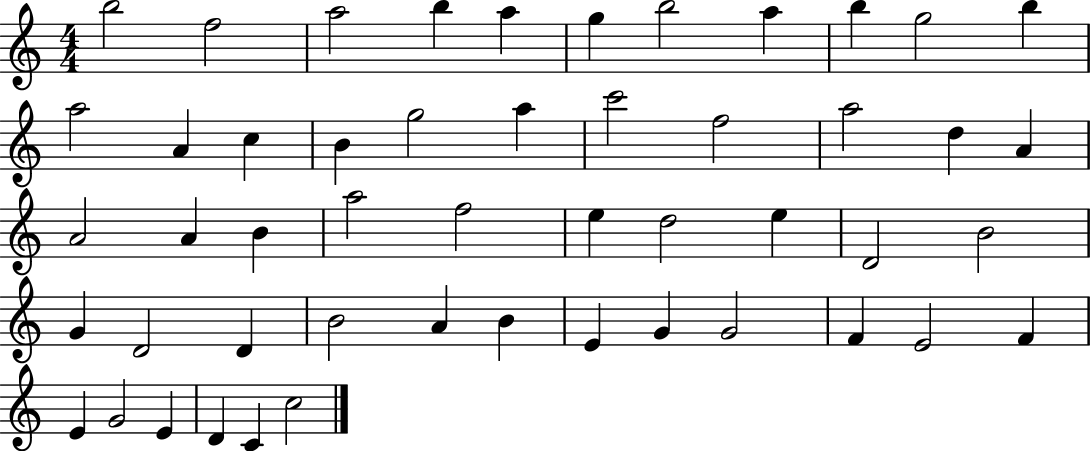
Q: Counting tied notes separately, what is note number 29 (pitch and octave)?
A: D5